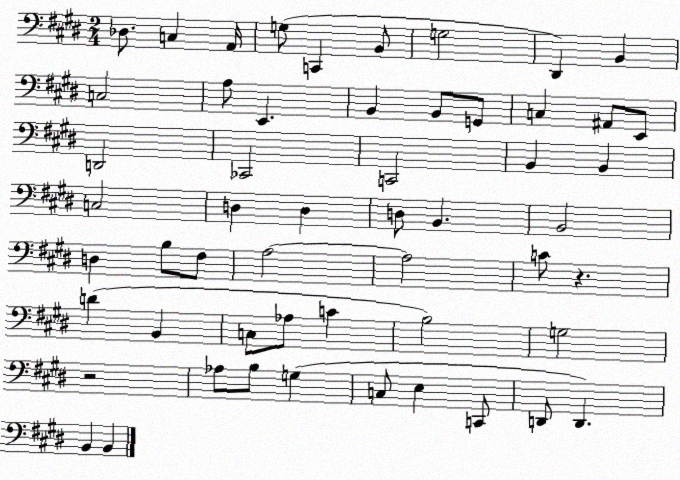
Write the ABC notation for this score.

X:1
T:
M:2/4
L:1/8
K:E clef=bass
_D,3/2 =C,2 A,,/2 | (=G, =C,,2 B,, | =G,4 | D,,2) B,,2 |
=C,4 | A, E,,3 | B,,2 B,, =G,, | =C,2 ^A,, E,, |
=D,,4 | _C,,4 | =C,,4 | B,,2 B,,2 |
=C,4 | =D,2 =D,2 | =D, B,,3 | B,,4 |
=D,2 B, F, | A,4- | A,4 | =C z3 |
(=D2 B,,2 | =C, _A, =C2 | B,4) | =G,4 |
z4 | _A, B, (=G,2 | =C, E,2 =C,, | =D,, =D,,3) |
B,,2 B,,2 |]